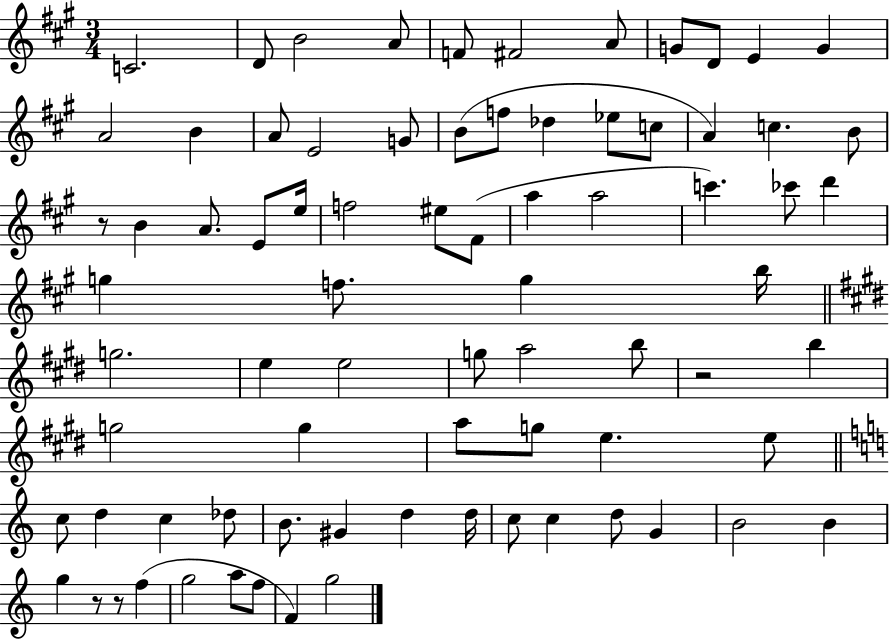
X:1
T:
M:3/4
L:1/8
K:A
=C6 | D B4 A | =F ^F4 A | =G D E2 =G2 |
A4 B2 | A E4 =G | (B =f _d2 _e =c | A2) =c3 B |
z B2 A3/2 E e/2 | =f4 ^e (^F | a2 a4 | =c'3) _c' d'2 |
=g2 =f3/2 =g2 b/2 ||
K:E
=g6 | e2 e4 | =g a4 b | z4 b2 |
=g4 =g2 | a =g e3 e ||
K:C
c d2 c2 _d | B3/2 ^G2 d2 d/2 | c c2 d G2 | B4 B2 |
g2 z z (f2 | g4 a f | F2) g4 |]